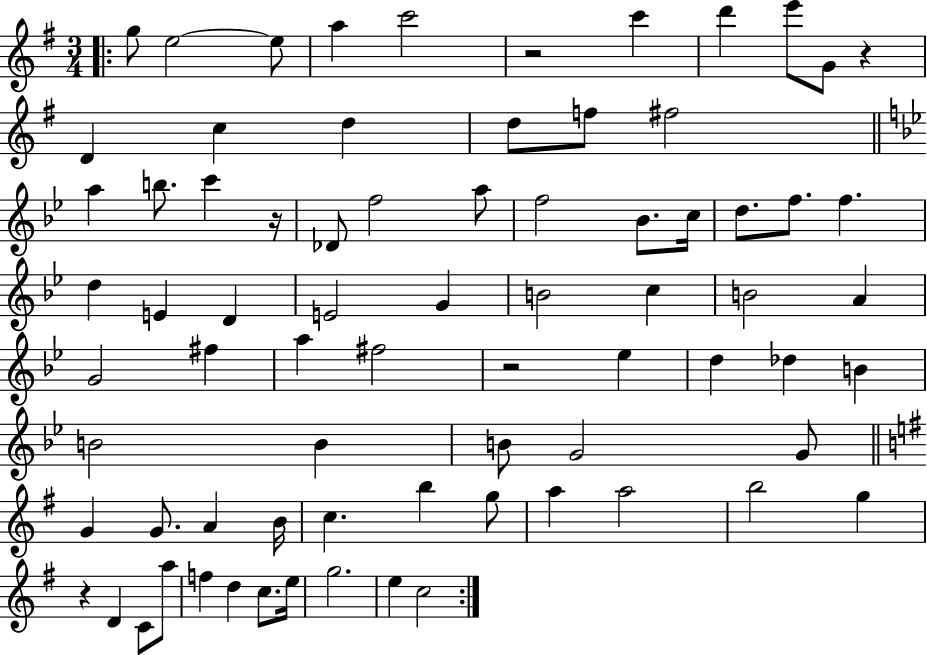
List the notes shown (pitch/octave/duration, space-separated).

G5/e E5/h E5/e A5/q C6/h R/h C6/q D6/q E6/e G4/e R/q D4/q C5/q D5/q D5/e F5/e F#5/h A5/q B5/e. C6/q R/s Db4/e F5/h A5/e F5/h Bb4/e. C5/s D5/e. F5/e. F5/q. D5/q E4/q D4/q E4/h G4/q B4/h C5/q B4/h A4/q G4/h F#5/q A5/q F#5/h R/h Eb5/q D5/q Db5/q B4/q B4/h B4/q B4/e G4/h G4/e G4/q G4/e. A4/q B4/s C5/q. B5/q G5/e A5/q A5/h B5/h G5/q R/q D4/q C4/e A5/e F5/q D5/q C5/e. E5/s G5/h. E5/q C5/h